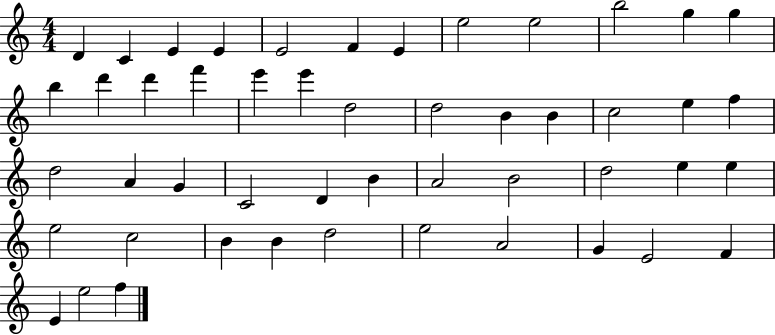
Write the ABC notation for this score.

X:1
T:
M:4/4
L:1/8
K:C
D2 C2 E2 E2 | E4 F2 E2 | e4 e4 | b4 g2 g2 |
b2 d'2 d'2 f'2 | e'2 e'2 d4 | d4 B2 B2 | c4 e2 f2 |
d4 A2 G2 | C4 D2 B2 | A4 B4 | d4 e2 e2 |
e4 c4 | B2 B2 d4 | e4 A4 | G2 E4 F2 |
E2 e4 f2 |]